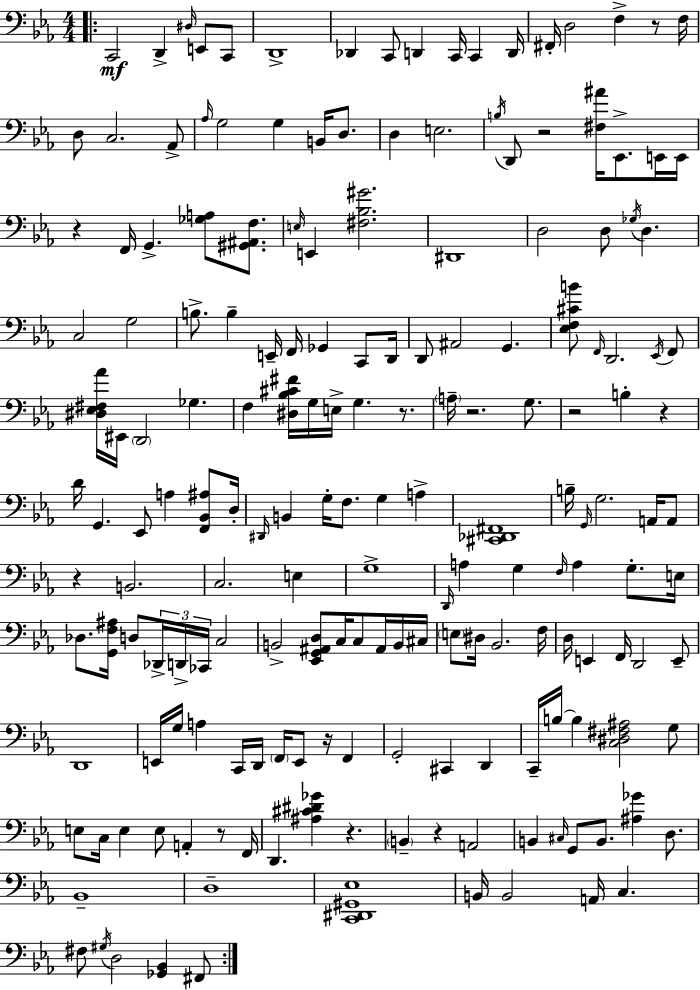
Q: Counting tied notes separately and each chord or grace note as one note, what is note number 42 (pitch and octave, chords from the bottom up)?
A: D3